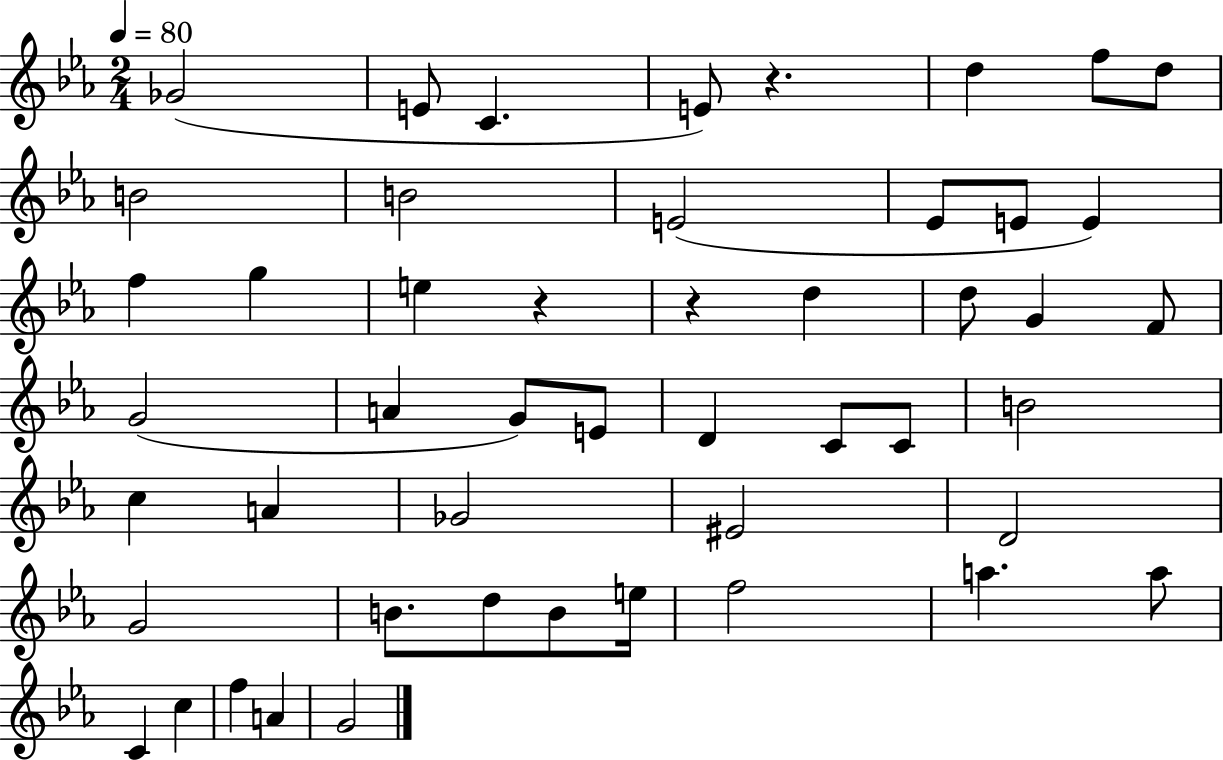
X:1
T:
M:2/4
L:1/8
Q:1/4=80
K:Eb
(_G4 | =E C3 | =E) z3 | d2 f d |
=B4 | =B4 | (=E4 | E =E =E2) |
f2 g2 | =e2 z2 | z2 d2 | d G2 F |
(G4 | =A2 G) =E | D2 C C | =B4 |
c2 =A2 | _G4 | ^E4 | D4 |
G4 | =B3/2 d =B =e/2 | f4 | =a3 =a |
C2 c2 | f2 =A2 | G4 |]